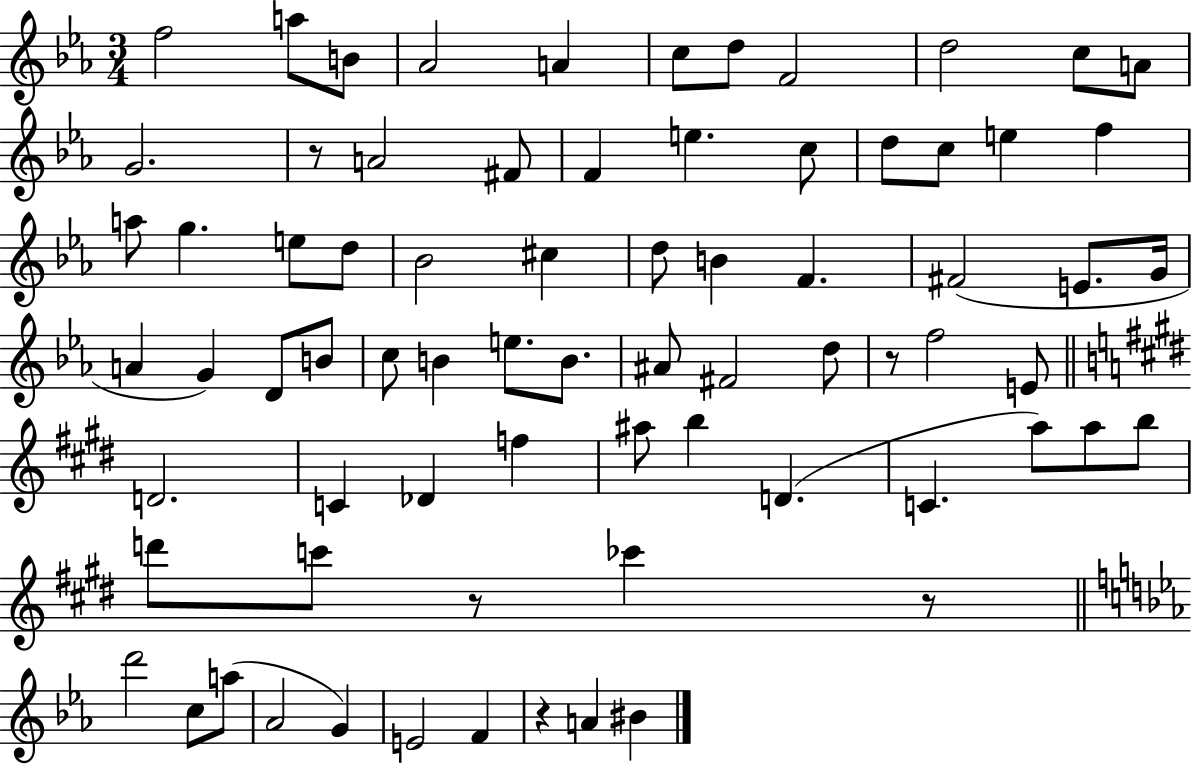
X:1
T:
M:3/4
L:1/8
K:Eb
f4 =a =B | A4 =A2 | c d F4 | d4 c =A |
G6 | z =A4 ^F | F2 =e3 c | d c =e2 f2 |
=a g3 =e d | B4 ^c2 | d =B2 F3 | (^F4 =E3/2 G/2 |
=A2 G2) D =B | c =B2 =e3/2 =B3/2 | ^A ^F4 d | z f4 =E ||
K:E
=D6 | =C2 _D2 =f2 | ^a b2 (=D3 | =C3 a) a b |
=d' =c' z _c'2 z ||
K:Cm
d'4 c (=a | A4 G2) | =E4 F2 | z2 =A2 ^B2 |]